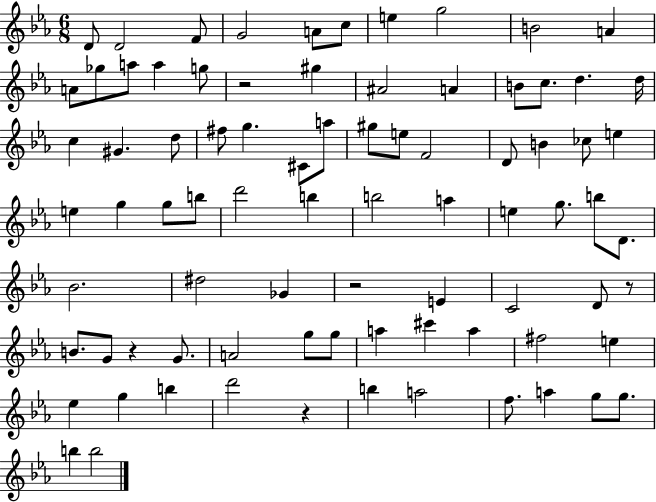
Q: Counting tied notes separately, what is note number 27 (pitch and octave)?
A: G5